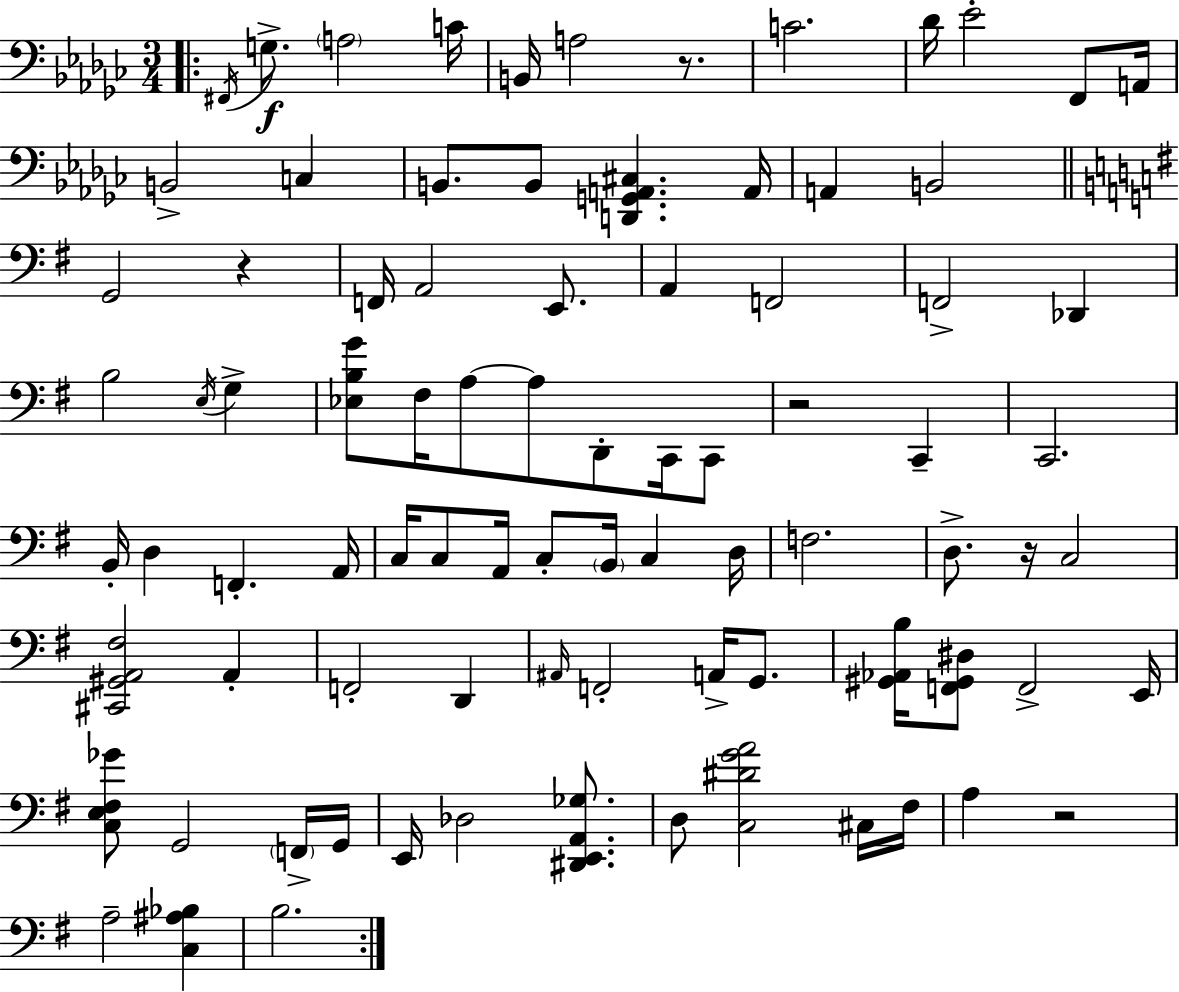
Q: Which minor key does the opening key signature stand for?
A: Eb minor